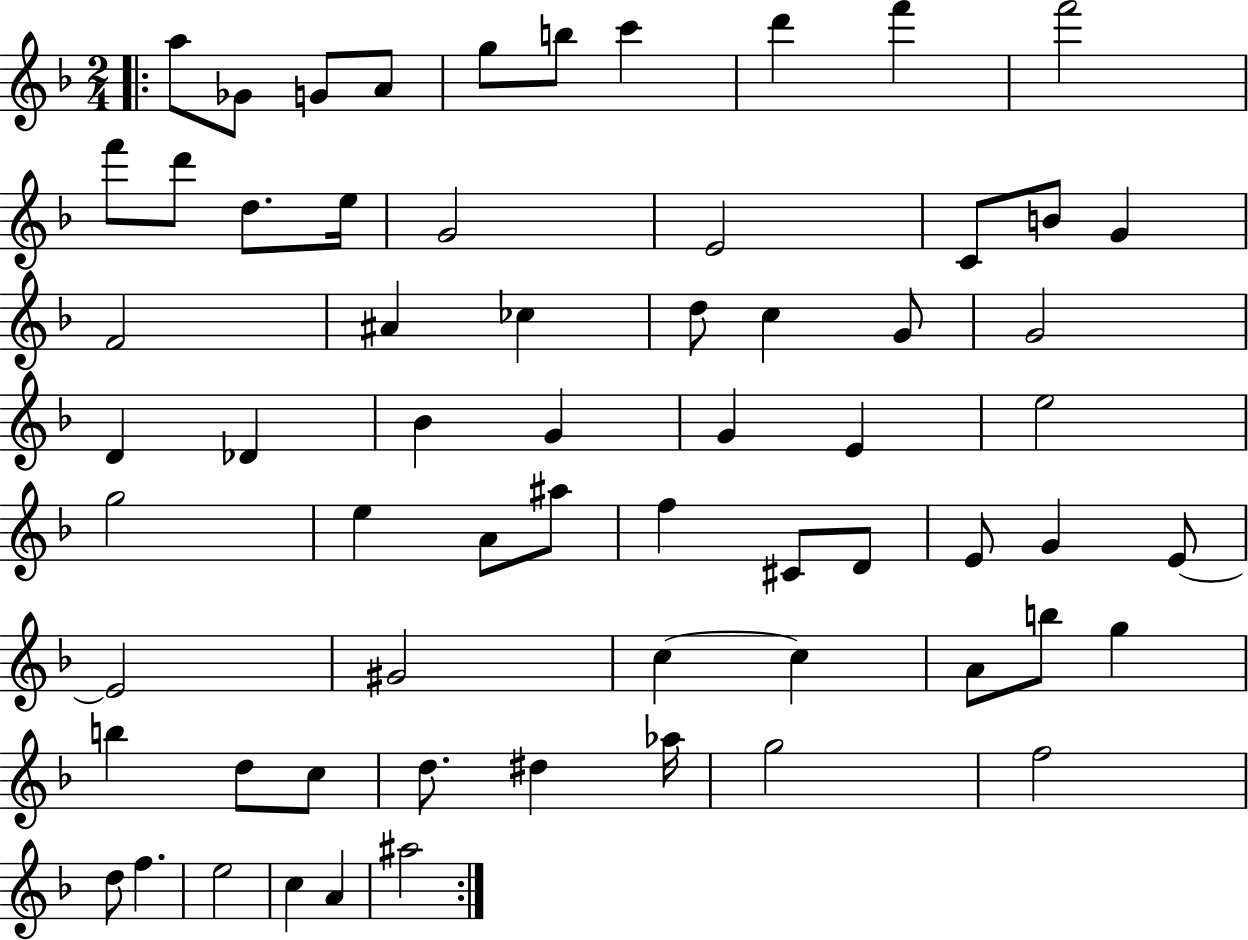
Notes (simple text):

A5/e Gb4/e G4/e A4/e G5/e B5/e C6/q D6/q F6/q F6/h F6/e D6/e D5/e. E5/s G4/h E4/h C4/e B4/e G4/q F4/h A#4/q Cb5/q D5/e C5/q G4/e G4/h D4/q Db4/q Bb4/q G4/q G4/q E4/q E5/h G5/h E5/q A4/e A#5/e F5/q C#4/e D4/e E4/e G4/q E4/e E4/h G#4/h C5/q C5/q A4/e B5/e G5/q B5/q D5/e C5/e D5/e. D#5/q Ab5/s G5/h F5/h D5/e F5/q. E5/h C5/q A4/q A#5/h